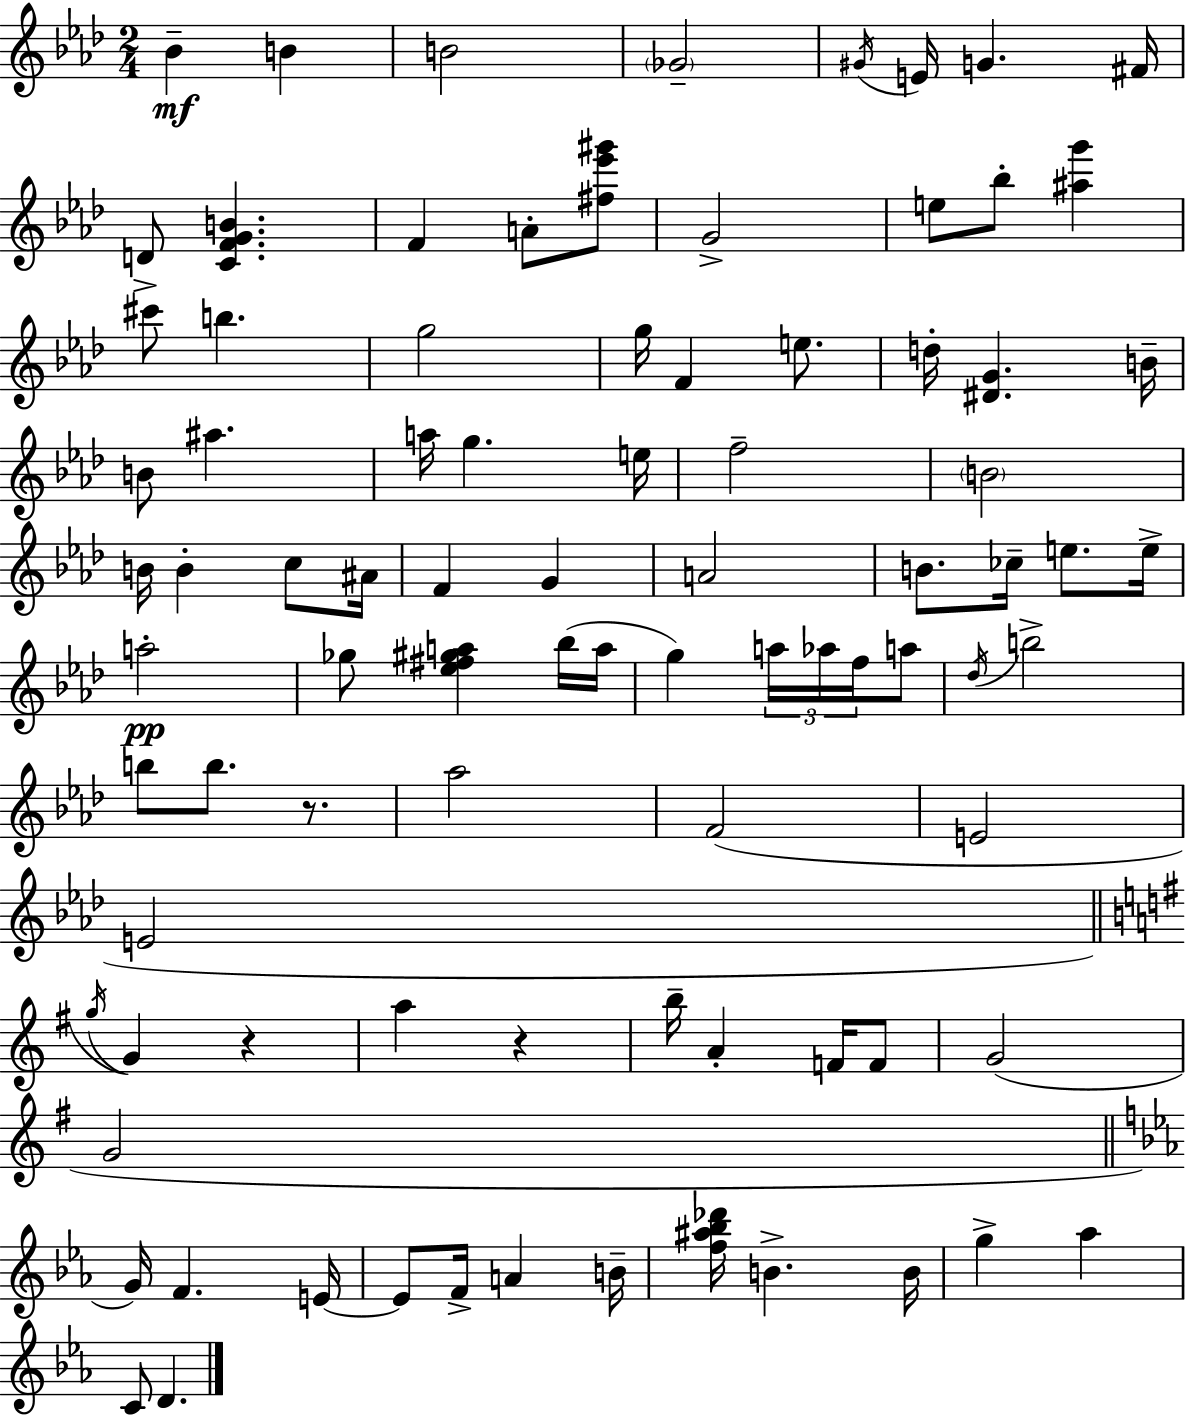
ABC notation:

X:1
T:
M:2/4
L:1/8
K:Ab
!mf!!tenuto!B2 =B2 | =B4 | !tenuto!_G4 | {/^G/2} =E/2 =G3 ^F/2 |
!accent!=D [CFG=B]3 | F2 .=A [^fe'^g'] | !accent!G4 | =e .b [^ag']2 |
^c' =b3 | g4 | g/2 F2 =e3/2 | .=d/2 [^DG]3 !tenuto!=B/2 |
=B ^a3 | =a/2 g3 =e/2 | !tenuto!f4 | =B4 |
=B/2 .=B2 c ^A/2 | F2 G2 | =A4 | =B3/2 !tenuto!_c/2 =e3/2 !accent!=e/2 |
!pp!.=a4 | _g [e^f^g=a]2 (b/2 =a/2 | g2) (3=a/2 _a/2 f/2 =a | {/d/2} !accent!=b4 |
=b =b3/2 z3/2 | a4 | (F4 | =E4 |
=E4 ||
K:Em
{/g/2} G2) z2 | a2 z2 | !tenuto!b/2 .A2 =F/2 =F | (G4 |
G4 ||
K:Eb
G/2) F3 =E/2- | =E !accent!F/2 =A2 !tenuto!=B/2 | [f^ab_d']/2 !accent!=B3 =B/2 | !accent!g2 a2 |
C D3 |]